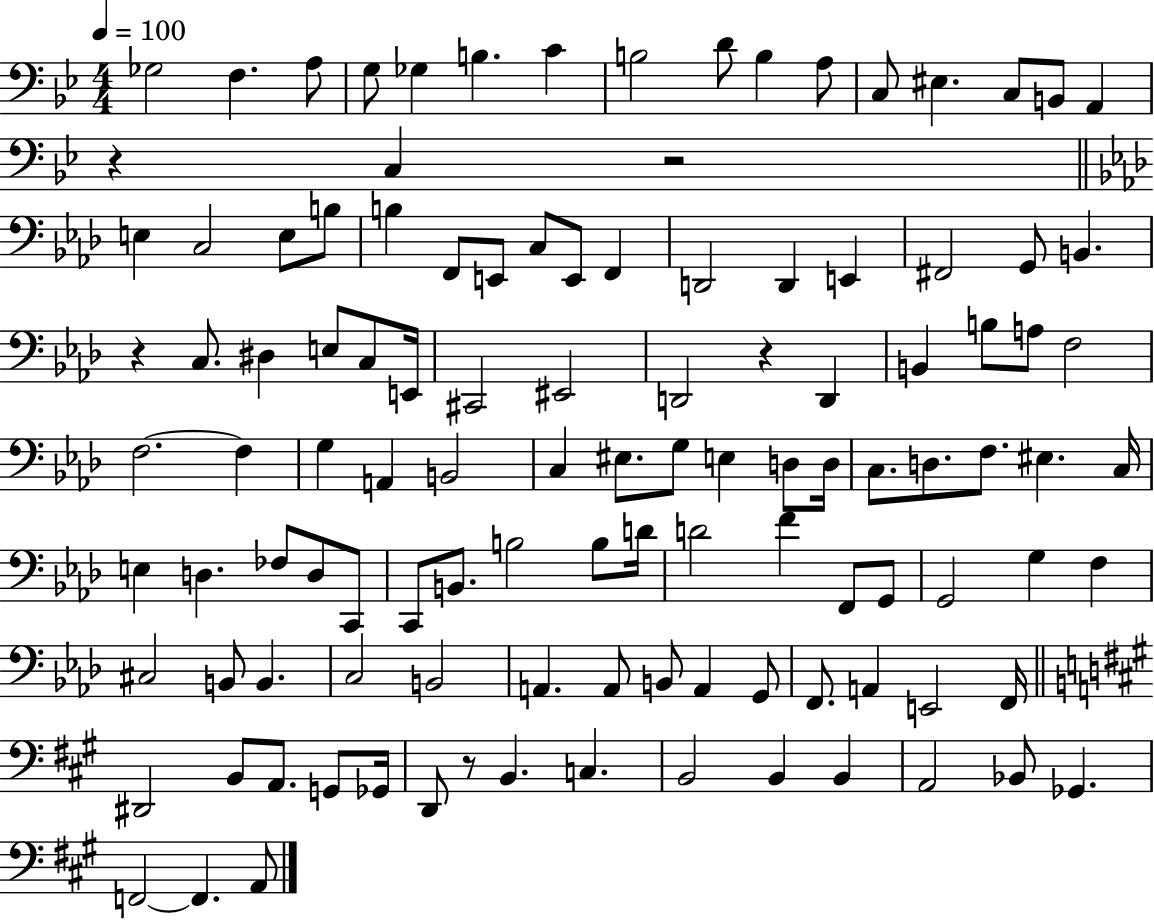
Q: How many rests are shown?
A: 5